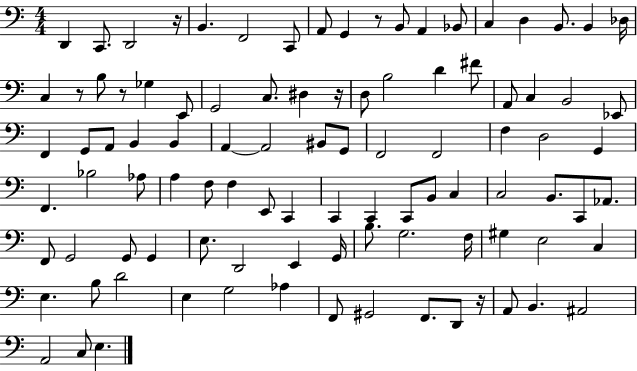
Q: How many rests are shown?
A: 6